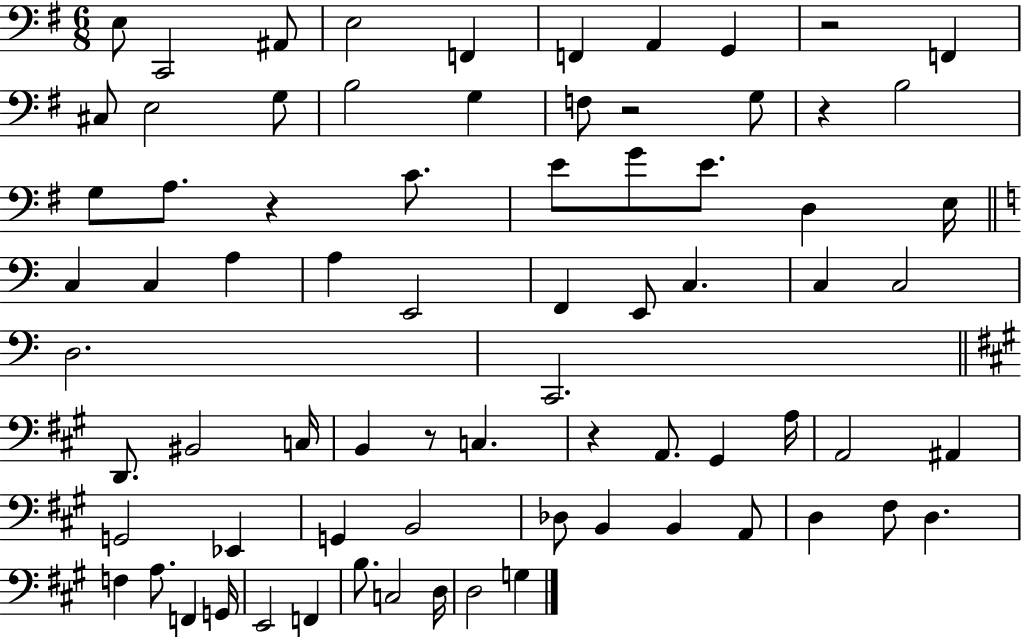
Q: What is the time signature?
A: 6/8